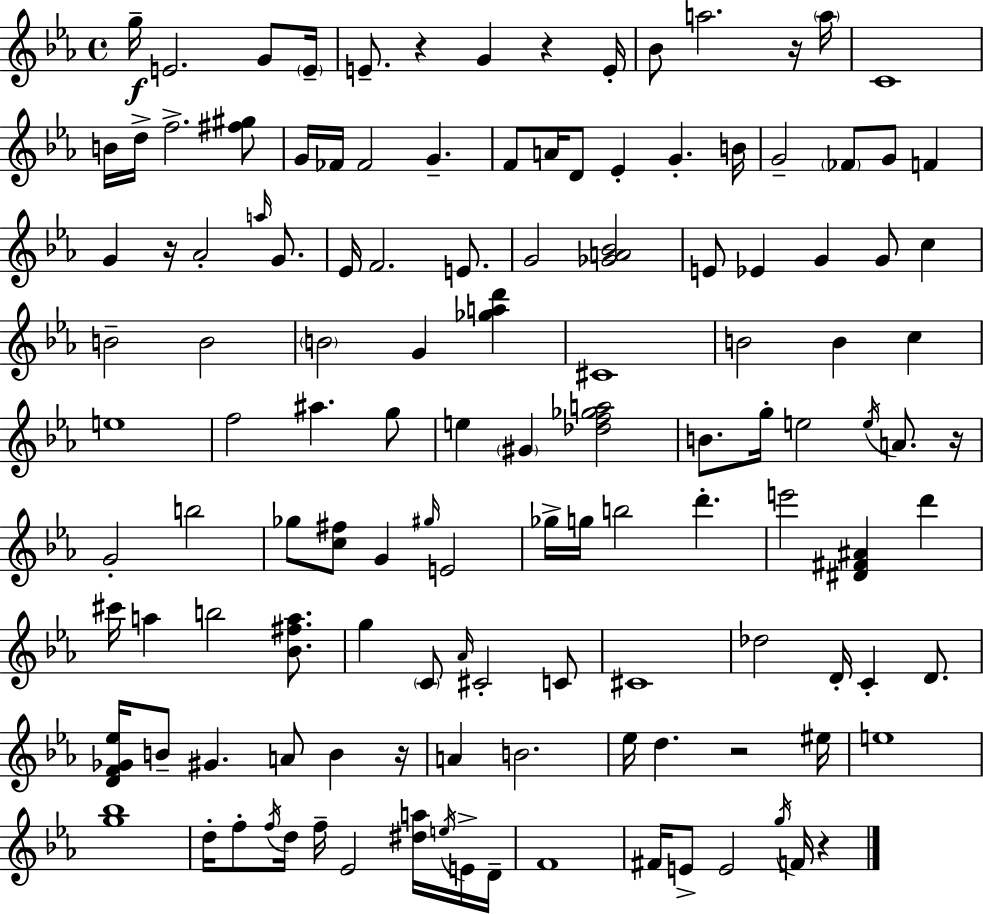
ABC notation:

X:1
T:
M:C
L:1/8
K:Eb
!f!!tenuto!g/2 =E6 G !tenuto!=E/2 | !tenuto!=E3/2 z2 G2 z2 .=E/2 | B =a6 z/2 =a/2 | C8 |
=B/2 !accent!d/2 !accent!f6 [^f^g] | G/2 _F/2 _F4 !tenuto!G3 | F =A/2 D .E2 .G3 =B/2 | !tenuto!G4 _F G =F2 |
G2 z/2 .A4 {=a/2} G3/2 | E/2 F6 =E3/2 | G4 [_G=AB]4 | =E _E2 G2 G c2 |
!tenuto!=B4 =B4 | =B4 G2 [_g=ad']2 | ^C8 | =B4 =B2 c2 |
=e8 | f4 ^a3 g | =e2 ^G2 [_df_g=a]4 | =B3/2 .g/2 =e4 {/=e/2} =A3/2 z/2 |
.G4 =b4 | _g [c^f] =G2 {^g/2} =E4 | !accent!_g/2 =g/2 =b4 .d'3 | =e'4 [^D^F^A]2 =d'2 |
^c'/2 =a2 =b4 [_B^f=a]3/2 | g2 C {A/2} .^C4 =C | ^C8 | _d4 .=D/2 .C2 =D3/2 |
[DF_Ge]/2 !tenuto!=B ^G3 =A =B2 z/2 | =A2 =B6 | e/2 d3 z4 ^e/2 | =e8 |
[gb]8 | .d/2 .f {/f/2} d/2 !tenuto!f/2 E4 [^d=a]/2 {/=e/2} !accent!=E/2 !tenuto!=D/2 | F8 | ^F/2 !accent!=E =E4 {/g/2} =F/2 z2 |]